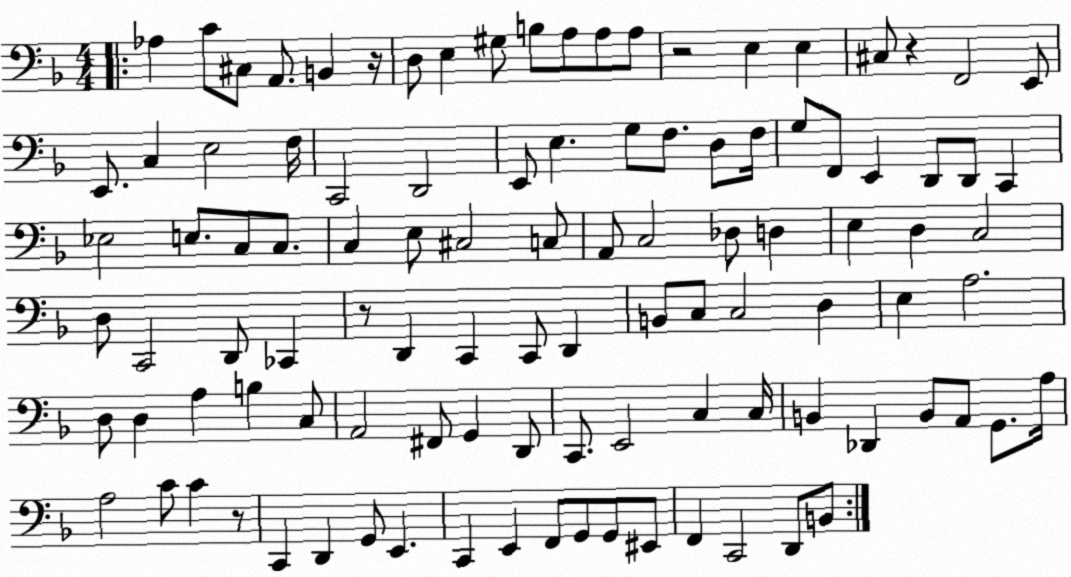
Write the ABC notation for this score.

X:1
T:
M:4/4
L:1/8
K:F clef=bass
|: _A,2 C ^C, =A,,3/2 =B,,2 z/2 | D, E,2 ^G, =B, A, A, A, | z4 E,2 E,2 | ^C, z2 F,,4 E,, |
E,,3/2 C,2 E,4 F,/2 | C,,4 D,,4 | E,, E,3 G, F,3/2 D, F,/2 | G, F,, E,,2 D,, D,, C,,2 |
_E,4 =E,3/2 C, C,3/2 | C,2 E, ^C,4 =C, | A,, C,4 _D, =D,2 | E,2 D,2 C,4 |
D, C,,4 D,, _C,,2 | z D,,2 C,,2 C,, D,,2 | =B,, C, C,4 D,2 | E,2 A,6 |
D, D,2 A,2 =B,2 C, | A,,4 ^F,, G,,2 D,, | C,,3/2 E,,4 C,2 C,/2 | =B,,2 _D,,2 =B,, A,, G,,3/2 A,/2 |
A,4 C C2 z | C,,2 D,,2 G,, E,,3 | C,,2 E,,2 F,, G,, G,, ^E,, | F,,2 C,,4 D,, =B,, :|